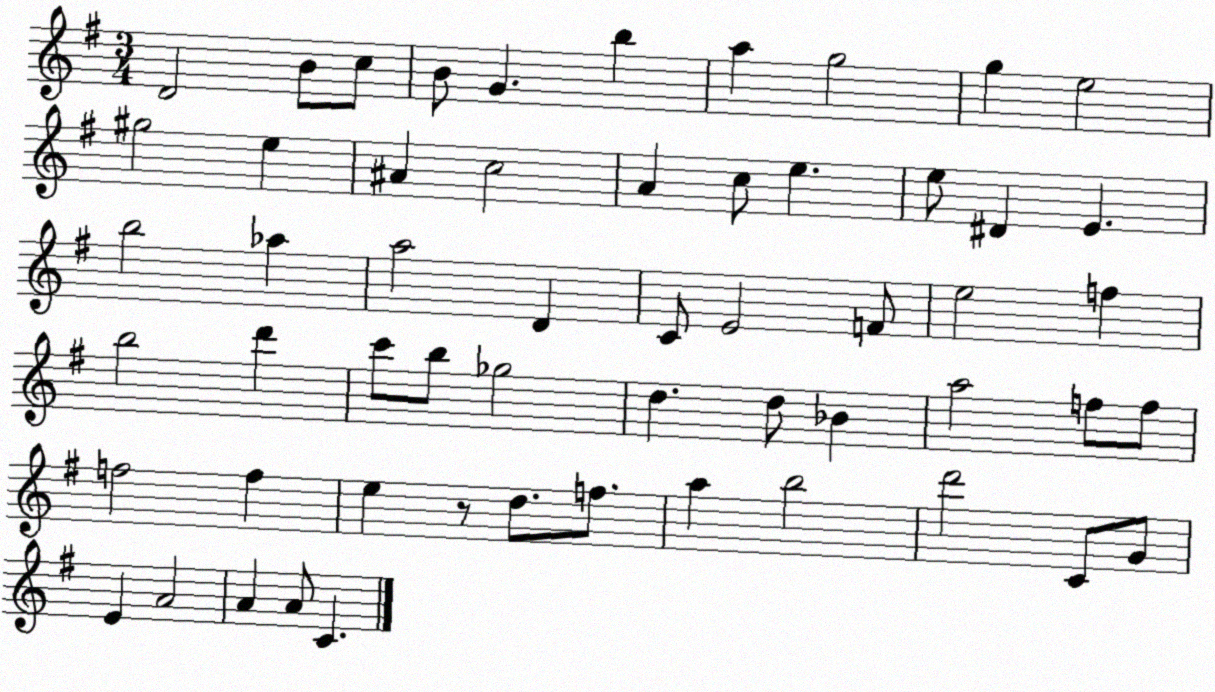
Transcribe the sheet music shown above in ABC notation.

X:1
T:
M:3/4
L:1/8
K:G
D4 B c | B G3 b2 | a2 g4 | g2 e4 |
^g4 e2 | ^A2 c4 | A2 c e3 | e ^D2 E3 |
b4 _a2 | a4 D2 | C E4 =F | e4 =f2 |
b4 d'2 | c' b _g4 | d3 d _B2 | a4 =f =f |
=f4 =f2 | e2 z d3/2 =f3/2 | a2 b4 | d'4 C G |
E2 A4 | A2 A C3 |]